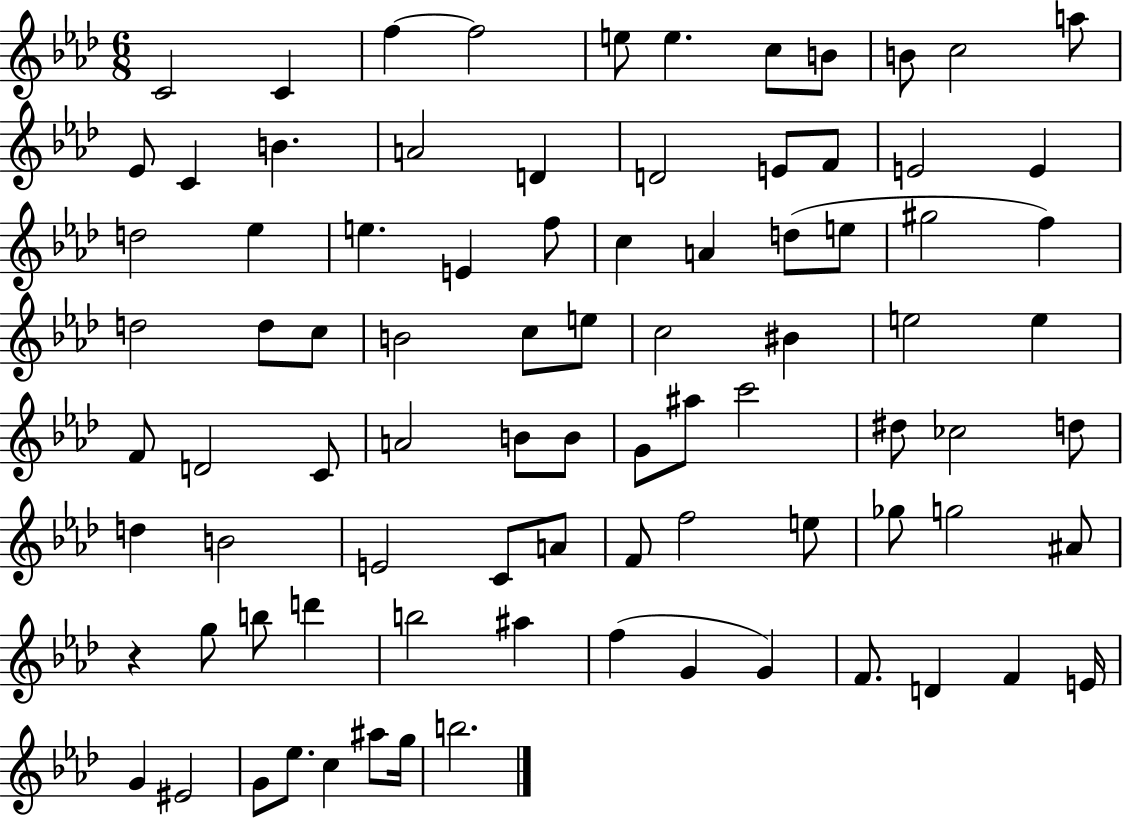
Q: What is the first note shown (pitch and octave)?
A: C4